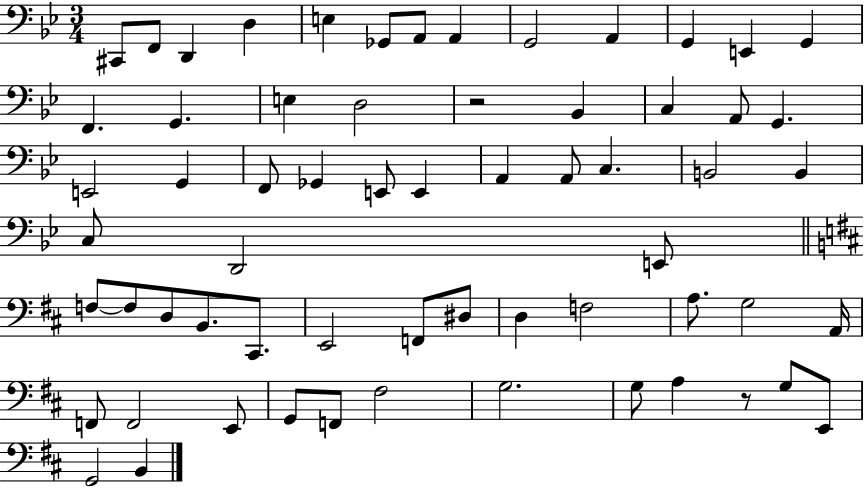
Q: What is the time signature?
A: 3/4